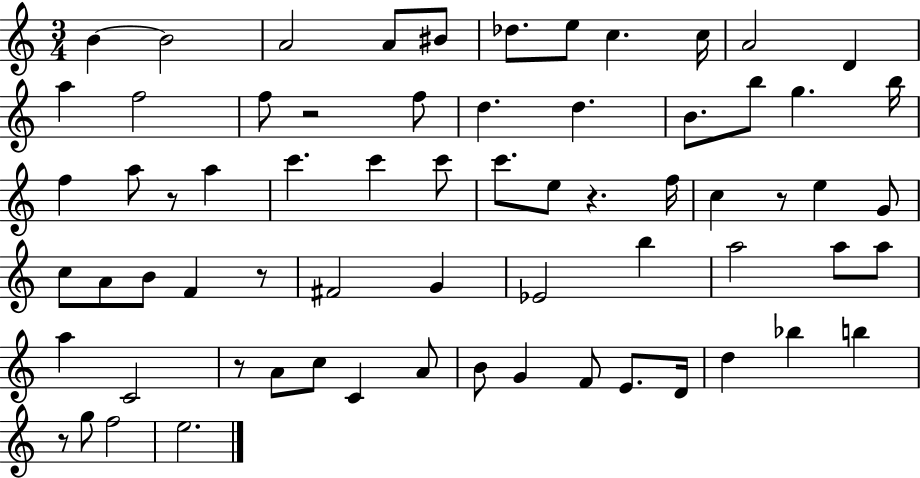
B4/q B4/h A4/h A4/e B#4/e Db5/e. E5/e C5/q. C5/s A4/h D4/q A5/q F5/h F5/e R/h F5/e D5/q. D5/q. B4/e. B5/e G5/q. B5/s F5/q A5/e R/e A5/q C6/q. C6/q C6/e C6/e. E5/e R/q. F5/s C5/q R/e E5/q G4/e C5/e A4/e B4/e F4/q R/e F#4/h G4/q Eb4/h B5/q A5/h A5/e A5/e A5/q C4/h R/e A4/e C5/e C4/q A4/e B4/e G4/q F4/e E4/e. D4/s D5/q Bb5/q B5/q R/e G5/e F5/h E5/h.